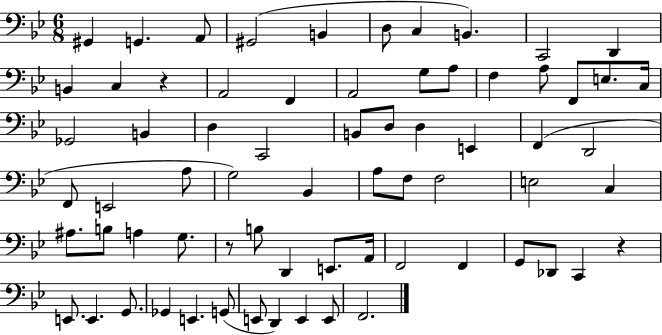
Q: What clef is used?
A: bass